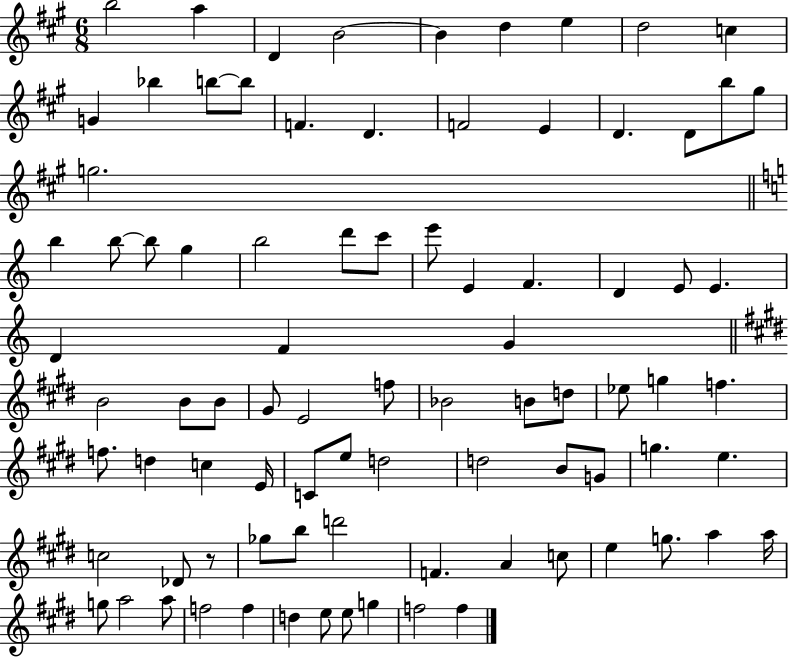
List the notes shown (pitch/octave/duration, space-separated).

B5/h A5/q D4/q B4/h B4/q D5/q E5/q D5/h C5/q G4/q Bb5/q B5/e B5/e F4/q. D4/q. F4/h E4/q D4/q. D4/e B5/e G#5/e G5/h. B5/q B5/e B5/e G5/q B5/h D6/e C6/e E6/e E4/q F4/q. D4/q E4/e E4/q. D4/q F4/q G4/q B4/h B4/e B4/e G#4/e E4/h F5/e Bb4/h B4/e D5/e Eb5/e G5/q F5/q. F5/e. D5/q C5/q E4/s C4/e E5/e D5/h D5/h B4/e G4/e G5/q. E5/q. C5/h Db4/e R/e Gb5/e B5/e D6/h F4/q. A4/q C5/e E5/q G5/e. A5/q A5/s G5/e A5/h A5/e F5/h F5/q D5/q E5/e E5/e G5/q F5/h F5/q